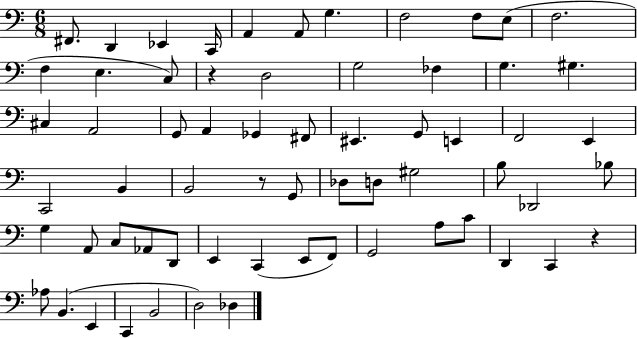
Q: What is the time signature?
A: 6/8